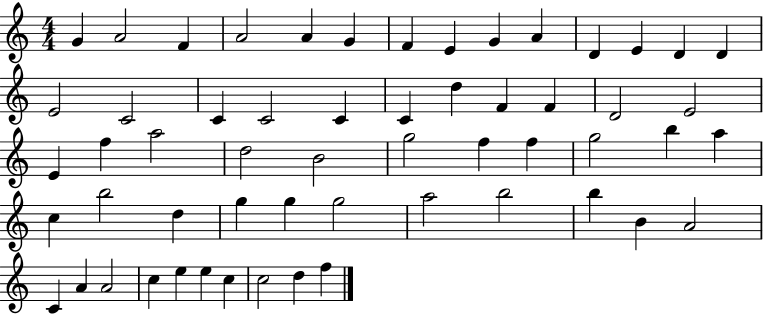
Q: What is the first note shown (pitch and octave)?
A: G4